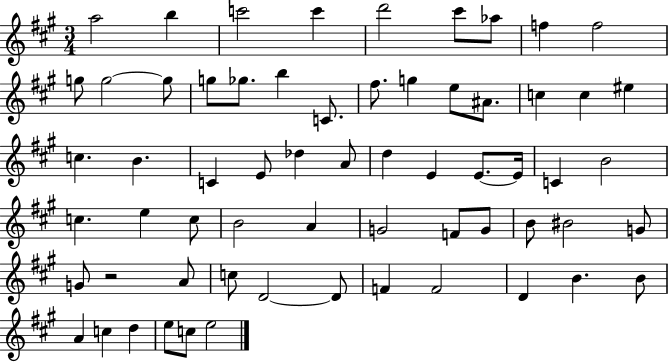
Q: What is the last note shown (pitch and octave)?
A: E5